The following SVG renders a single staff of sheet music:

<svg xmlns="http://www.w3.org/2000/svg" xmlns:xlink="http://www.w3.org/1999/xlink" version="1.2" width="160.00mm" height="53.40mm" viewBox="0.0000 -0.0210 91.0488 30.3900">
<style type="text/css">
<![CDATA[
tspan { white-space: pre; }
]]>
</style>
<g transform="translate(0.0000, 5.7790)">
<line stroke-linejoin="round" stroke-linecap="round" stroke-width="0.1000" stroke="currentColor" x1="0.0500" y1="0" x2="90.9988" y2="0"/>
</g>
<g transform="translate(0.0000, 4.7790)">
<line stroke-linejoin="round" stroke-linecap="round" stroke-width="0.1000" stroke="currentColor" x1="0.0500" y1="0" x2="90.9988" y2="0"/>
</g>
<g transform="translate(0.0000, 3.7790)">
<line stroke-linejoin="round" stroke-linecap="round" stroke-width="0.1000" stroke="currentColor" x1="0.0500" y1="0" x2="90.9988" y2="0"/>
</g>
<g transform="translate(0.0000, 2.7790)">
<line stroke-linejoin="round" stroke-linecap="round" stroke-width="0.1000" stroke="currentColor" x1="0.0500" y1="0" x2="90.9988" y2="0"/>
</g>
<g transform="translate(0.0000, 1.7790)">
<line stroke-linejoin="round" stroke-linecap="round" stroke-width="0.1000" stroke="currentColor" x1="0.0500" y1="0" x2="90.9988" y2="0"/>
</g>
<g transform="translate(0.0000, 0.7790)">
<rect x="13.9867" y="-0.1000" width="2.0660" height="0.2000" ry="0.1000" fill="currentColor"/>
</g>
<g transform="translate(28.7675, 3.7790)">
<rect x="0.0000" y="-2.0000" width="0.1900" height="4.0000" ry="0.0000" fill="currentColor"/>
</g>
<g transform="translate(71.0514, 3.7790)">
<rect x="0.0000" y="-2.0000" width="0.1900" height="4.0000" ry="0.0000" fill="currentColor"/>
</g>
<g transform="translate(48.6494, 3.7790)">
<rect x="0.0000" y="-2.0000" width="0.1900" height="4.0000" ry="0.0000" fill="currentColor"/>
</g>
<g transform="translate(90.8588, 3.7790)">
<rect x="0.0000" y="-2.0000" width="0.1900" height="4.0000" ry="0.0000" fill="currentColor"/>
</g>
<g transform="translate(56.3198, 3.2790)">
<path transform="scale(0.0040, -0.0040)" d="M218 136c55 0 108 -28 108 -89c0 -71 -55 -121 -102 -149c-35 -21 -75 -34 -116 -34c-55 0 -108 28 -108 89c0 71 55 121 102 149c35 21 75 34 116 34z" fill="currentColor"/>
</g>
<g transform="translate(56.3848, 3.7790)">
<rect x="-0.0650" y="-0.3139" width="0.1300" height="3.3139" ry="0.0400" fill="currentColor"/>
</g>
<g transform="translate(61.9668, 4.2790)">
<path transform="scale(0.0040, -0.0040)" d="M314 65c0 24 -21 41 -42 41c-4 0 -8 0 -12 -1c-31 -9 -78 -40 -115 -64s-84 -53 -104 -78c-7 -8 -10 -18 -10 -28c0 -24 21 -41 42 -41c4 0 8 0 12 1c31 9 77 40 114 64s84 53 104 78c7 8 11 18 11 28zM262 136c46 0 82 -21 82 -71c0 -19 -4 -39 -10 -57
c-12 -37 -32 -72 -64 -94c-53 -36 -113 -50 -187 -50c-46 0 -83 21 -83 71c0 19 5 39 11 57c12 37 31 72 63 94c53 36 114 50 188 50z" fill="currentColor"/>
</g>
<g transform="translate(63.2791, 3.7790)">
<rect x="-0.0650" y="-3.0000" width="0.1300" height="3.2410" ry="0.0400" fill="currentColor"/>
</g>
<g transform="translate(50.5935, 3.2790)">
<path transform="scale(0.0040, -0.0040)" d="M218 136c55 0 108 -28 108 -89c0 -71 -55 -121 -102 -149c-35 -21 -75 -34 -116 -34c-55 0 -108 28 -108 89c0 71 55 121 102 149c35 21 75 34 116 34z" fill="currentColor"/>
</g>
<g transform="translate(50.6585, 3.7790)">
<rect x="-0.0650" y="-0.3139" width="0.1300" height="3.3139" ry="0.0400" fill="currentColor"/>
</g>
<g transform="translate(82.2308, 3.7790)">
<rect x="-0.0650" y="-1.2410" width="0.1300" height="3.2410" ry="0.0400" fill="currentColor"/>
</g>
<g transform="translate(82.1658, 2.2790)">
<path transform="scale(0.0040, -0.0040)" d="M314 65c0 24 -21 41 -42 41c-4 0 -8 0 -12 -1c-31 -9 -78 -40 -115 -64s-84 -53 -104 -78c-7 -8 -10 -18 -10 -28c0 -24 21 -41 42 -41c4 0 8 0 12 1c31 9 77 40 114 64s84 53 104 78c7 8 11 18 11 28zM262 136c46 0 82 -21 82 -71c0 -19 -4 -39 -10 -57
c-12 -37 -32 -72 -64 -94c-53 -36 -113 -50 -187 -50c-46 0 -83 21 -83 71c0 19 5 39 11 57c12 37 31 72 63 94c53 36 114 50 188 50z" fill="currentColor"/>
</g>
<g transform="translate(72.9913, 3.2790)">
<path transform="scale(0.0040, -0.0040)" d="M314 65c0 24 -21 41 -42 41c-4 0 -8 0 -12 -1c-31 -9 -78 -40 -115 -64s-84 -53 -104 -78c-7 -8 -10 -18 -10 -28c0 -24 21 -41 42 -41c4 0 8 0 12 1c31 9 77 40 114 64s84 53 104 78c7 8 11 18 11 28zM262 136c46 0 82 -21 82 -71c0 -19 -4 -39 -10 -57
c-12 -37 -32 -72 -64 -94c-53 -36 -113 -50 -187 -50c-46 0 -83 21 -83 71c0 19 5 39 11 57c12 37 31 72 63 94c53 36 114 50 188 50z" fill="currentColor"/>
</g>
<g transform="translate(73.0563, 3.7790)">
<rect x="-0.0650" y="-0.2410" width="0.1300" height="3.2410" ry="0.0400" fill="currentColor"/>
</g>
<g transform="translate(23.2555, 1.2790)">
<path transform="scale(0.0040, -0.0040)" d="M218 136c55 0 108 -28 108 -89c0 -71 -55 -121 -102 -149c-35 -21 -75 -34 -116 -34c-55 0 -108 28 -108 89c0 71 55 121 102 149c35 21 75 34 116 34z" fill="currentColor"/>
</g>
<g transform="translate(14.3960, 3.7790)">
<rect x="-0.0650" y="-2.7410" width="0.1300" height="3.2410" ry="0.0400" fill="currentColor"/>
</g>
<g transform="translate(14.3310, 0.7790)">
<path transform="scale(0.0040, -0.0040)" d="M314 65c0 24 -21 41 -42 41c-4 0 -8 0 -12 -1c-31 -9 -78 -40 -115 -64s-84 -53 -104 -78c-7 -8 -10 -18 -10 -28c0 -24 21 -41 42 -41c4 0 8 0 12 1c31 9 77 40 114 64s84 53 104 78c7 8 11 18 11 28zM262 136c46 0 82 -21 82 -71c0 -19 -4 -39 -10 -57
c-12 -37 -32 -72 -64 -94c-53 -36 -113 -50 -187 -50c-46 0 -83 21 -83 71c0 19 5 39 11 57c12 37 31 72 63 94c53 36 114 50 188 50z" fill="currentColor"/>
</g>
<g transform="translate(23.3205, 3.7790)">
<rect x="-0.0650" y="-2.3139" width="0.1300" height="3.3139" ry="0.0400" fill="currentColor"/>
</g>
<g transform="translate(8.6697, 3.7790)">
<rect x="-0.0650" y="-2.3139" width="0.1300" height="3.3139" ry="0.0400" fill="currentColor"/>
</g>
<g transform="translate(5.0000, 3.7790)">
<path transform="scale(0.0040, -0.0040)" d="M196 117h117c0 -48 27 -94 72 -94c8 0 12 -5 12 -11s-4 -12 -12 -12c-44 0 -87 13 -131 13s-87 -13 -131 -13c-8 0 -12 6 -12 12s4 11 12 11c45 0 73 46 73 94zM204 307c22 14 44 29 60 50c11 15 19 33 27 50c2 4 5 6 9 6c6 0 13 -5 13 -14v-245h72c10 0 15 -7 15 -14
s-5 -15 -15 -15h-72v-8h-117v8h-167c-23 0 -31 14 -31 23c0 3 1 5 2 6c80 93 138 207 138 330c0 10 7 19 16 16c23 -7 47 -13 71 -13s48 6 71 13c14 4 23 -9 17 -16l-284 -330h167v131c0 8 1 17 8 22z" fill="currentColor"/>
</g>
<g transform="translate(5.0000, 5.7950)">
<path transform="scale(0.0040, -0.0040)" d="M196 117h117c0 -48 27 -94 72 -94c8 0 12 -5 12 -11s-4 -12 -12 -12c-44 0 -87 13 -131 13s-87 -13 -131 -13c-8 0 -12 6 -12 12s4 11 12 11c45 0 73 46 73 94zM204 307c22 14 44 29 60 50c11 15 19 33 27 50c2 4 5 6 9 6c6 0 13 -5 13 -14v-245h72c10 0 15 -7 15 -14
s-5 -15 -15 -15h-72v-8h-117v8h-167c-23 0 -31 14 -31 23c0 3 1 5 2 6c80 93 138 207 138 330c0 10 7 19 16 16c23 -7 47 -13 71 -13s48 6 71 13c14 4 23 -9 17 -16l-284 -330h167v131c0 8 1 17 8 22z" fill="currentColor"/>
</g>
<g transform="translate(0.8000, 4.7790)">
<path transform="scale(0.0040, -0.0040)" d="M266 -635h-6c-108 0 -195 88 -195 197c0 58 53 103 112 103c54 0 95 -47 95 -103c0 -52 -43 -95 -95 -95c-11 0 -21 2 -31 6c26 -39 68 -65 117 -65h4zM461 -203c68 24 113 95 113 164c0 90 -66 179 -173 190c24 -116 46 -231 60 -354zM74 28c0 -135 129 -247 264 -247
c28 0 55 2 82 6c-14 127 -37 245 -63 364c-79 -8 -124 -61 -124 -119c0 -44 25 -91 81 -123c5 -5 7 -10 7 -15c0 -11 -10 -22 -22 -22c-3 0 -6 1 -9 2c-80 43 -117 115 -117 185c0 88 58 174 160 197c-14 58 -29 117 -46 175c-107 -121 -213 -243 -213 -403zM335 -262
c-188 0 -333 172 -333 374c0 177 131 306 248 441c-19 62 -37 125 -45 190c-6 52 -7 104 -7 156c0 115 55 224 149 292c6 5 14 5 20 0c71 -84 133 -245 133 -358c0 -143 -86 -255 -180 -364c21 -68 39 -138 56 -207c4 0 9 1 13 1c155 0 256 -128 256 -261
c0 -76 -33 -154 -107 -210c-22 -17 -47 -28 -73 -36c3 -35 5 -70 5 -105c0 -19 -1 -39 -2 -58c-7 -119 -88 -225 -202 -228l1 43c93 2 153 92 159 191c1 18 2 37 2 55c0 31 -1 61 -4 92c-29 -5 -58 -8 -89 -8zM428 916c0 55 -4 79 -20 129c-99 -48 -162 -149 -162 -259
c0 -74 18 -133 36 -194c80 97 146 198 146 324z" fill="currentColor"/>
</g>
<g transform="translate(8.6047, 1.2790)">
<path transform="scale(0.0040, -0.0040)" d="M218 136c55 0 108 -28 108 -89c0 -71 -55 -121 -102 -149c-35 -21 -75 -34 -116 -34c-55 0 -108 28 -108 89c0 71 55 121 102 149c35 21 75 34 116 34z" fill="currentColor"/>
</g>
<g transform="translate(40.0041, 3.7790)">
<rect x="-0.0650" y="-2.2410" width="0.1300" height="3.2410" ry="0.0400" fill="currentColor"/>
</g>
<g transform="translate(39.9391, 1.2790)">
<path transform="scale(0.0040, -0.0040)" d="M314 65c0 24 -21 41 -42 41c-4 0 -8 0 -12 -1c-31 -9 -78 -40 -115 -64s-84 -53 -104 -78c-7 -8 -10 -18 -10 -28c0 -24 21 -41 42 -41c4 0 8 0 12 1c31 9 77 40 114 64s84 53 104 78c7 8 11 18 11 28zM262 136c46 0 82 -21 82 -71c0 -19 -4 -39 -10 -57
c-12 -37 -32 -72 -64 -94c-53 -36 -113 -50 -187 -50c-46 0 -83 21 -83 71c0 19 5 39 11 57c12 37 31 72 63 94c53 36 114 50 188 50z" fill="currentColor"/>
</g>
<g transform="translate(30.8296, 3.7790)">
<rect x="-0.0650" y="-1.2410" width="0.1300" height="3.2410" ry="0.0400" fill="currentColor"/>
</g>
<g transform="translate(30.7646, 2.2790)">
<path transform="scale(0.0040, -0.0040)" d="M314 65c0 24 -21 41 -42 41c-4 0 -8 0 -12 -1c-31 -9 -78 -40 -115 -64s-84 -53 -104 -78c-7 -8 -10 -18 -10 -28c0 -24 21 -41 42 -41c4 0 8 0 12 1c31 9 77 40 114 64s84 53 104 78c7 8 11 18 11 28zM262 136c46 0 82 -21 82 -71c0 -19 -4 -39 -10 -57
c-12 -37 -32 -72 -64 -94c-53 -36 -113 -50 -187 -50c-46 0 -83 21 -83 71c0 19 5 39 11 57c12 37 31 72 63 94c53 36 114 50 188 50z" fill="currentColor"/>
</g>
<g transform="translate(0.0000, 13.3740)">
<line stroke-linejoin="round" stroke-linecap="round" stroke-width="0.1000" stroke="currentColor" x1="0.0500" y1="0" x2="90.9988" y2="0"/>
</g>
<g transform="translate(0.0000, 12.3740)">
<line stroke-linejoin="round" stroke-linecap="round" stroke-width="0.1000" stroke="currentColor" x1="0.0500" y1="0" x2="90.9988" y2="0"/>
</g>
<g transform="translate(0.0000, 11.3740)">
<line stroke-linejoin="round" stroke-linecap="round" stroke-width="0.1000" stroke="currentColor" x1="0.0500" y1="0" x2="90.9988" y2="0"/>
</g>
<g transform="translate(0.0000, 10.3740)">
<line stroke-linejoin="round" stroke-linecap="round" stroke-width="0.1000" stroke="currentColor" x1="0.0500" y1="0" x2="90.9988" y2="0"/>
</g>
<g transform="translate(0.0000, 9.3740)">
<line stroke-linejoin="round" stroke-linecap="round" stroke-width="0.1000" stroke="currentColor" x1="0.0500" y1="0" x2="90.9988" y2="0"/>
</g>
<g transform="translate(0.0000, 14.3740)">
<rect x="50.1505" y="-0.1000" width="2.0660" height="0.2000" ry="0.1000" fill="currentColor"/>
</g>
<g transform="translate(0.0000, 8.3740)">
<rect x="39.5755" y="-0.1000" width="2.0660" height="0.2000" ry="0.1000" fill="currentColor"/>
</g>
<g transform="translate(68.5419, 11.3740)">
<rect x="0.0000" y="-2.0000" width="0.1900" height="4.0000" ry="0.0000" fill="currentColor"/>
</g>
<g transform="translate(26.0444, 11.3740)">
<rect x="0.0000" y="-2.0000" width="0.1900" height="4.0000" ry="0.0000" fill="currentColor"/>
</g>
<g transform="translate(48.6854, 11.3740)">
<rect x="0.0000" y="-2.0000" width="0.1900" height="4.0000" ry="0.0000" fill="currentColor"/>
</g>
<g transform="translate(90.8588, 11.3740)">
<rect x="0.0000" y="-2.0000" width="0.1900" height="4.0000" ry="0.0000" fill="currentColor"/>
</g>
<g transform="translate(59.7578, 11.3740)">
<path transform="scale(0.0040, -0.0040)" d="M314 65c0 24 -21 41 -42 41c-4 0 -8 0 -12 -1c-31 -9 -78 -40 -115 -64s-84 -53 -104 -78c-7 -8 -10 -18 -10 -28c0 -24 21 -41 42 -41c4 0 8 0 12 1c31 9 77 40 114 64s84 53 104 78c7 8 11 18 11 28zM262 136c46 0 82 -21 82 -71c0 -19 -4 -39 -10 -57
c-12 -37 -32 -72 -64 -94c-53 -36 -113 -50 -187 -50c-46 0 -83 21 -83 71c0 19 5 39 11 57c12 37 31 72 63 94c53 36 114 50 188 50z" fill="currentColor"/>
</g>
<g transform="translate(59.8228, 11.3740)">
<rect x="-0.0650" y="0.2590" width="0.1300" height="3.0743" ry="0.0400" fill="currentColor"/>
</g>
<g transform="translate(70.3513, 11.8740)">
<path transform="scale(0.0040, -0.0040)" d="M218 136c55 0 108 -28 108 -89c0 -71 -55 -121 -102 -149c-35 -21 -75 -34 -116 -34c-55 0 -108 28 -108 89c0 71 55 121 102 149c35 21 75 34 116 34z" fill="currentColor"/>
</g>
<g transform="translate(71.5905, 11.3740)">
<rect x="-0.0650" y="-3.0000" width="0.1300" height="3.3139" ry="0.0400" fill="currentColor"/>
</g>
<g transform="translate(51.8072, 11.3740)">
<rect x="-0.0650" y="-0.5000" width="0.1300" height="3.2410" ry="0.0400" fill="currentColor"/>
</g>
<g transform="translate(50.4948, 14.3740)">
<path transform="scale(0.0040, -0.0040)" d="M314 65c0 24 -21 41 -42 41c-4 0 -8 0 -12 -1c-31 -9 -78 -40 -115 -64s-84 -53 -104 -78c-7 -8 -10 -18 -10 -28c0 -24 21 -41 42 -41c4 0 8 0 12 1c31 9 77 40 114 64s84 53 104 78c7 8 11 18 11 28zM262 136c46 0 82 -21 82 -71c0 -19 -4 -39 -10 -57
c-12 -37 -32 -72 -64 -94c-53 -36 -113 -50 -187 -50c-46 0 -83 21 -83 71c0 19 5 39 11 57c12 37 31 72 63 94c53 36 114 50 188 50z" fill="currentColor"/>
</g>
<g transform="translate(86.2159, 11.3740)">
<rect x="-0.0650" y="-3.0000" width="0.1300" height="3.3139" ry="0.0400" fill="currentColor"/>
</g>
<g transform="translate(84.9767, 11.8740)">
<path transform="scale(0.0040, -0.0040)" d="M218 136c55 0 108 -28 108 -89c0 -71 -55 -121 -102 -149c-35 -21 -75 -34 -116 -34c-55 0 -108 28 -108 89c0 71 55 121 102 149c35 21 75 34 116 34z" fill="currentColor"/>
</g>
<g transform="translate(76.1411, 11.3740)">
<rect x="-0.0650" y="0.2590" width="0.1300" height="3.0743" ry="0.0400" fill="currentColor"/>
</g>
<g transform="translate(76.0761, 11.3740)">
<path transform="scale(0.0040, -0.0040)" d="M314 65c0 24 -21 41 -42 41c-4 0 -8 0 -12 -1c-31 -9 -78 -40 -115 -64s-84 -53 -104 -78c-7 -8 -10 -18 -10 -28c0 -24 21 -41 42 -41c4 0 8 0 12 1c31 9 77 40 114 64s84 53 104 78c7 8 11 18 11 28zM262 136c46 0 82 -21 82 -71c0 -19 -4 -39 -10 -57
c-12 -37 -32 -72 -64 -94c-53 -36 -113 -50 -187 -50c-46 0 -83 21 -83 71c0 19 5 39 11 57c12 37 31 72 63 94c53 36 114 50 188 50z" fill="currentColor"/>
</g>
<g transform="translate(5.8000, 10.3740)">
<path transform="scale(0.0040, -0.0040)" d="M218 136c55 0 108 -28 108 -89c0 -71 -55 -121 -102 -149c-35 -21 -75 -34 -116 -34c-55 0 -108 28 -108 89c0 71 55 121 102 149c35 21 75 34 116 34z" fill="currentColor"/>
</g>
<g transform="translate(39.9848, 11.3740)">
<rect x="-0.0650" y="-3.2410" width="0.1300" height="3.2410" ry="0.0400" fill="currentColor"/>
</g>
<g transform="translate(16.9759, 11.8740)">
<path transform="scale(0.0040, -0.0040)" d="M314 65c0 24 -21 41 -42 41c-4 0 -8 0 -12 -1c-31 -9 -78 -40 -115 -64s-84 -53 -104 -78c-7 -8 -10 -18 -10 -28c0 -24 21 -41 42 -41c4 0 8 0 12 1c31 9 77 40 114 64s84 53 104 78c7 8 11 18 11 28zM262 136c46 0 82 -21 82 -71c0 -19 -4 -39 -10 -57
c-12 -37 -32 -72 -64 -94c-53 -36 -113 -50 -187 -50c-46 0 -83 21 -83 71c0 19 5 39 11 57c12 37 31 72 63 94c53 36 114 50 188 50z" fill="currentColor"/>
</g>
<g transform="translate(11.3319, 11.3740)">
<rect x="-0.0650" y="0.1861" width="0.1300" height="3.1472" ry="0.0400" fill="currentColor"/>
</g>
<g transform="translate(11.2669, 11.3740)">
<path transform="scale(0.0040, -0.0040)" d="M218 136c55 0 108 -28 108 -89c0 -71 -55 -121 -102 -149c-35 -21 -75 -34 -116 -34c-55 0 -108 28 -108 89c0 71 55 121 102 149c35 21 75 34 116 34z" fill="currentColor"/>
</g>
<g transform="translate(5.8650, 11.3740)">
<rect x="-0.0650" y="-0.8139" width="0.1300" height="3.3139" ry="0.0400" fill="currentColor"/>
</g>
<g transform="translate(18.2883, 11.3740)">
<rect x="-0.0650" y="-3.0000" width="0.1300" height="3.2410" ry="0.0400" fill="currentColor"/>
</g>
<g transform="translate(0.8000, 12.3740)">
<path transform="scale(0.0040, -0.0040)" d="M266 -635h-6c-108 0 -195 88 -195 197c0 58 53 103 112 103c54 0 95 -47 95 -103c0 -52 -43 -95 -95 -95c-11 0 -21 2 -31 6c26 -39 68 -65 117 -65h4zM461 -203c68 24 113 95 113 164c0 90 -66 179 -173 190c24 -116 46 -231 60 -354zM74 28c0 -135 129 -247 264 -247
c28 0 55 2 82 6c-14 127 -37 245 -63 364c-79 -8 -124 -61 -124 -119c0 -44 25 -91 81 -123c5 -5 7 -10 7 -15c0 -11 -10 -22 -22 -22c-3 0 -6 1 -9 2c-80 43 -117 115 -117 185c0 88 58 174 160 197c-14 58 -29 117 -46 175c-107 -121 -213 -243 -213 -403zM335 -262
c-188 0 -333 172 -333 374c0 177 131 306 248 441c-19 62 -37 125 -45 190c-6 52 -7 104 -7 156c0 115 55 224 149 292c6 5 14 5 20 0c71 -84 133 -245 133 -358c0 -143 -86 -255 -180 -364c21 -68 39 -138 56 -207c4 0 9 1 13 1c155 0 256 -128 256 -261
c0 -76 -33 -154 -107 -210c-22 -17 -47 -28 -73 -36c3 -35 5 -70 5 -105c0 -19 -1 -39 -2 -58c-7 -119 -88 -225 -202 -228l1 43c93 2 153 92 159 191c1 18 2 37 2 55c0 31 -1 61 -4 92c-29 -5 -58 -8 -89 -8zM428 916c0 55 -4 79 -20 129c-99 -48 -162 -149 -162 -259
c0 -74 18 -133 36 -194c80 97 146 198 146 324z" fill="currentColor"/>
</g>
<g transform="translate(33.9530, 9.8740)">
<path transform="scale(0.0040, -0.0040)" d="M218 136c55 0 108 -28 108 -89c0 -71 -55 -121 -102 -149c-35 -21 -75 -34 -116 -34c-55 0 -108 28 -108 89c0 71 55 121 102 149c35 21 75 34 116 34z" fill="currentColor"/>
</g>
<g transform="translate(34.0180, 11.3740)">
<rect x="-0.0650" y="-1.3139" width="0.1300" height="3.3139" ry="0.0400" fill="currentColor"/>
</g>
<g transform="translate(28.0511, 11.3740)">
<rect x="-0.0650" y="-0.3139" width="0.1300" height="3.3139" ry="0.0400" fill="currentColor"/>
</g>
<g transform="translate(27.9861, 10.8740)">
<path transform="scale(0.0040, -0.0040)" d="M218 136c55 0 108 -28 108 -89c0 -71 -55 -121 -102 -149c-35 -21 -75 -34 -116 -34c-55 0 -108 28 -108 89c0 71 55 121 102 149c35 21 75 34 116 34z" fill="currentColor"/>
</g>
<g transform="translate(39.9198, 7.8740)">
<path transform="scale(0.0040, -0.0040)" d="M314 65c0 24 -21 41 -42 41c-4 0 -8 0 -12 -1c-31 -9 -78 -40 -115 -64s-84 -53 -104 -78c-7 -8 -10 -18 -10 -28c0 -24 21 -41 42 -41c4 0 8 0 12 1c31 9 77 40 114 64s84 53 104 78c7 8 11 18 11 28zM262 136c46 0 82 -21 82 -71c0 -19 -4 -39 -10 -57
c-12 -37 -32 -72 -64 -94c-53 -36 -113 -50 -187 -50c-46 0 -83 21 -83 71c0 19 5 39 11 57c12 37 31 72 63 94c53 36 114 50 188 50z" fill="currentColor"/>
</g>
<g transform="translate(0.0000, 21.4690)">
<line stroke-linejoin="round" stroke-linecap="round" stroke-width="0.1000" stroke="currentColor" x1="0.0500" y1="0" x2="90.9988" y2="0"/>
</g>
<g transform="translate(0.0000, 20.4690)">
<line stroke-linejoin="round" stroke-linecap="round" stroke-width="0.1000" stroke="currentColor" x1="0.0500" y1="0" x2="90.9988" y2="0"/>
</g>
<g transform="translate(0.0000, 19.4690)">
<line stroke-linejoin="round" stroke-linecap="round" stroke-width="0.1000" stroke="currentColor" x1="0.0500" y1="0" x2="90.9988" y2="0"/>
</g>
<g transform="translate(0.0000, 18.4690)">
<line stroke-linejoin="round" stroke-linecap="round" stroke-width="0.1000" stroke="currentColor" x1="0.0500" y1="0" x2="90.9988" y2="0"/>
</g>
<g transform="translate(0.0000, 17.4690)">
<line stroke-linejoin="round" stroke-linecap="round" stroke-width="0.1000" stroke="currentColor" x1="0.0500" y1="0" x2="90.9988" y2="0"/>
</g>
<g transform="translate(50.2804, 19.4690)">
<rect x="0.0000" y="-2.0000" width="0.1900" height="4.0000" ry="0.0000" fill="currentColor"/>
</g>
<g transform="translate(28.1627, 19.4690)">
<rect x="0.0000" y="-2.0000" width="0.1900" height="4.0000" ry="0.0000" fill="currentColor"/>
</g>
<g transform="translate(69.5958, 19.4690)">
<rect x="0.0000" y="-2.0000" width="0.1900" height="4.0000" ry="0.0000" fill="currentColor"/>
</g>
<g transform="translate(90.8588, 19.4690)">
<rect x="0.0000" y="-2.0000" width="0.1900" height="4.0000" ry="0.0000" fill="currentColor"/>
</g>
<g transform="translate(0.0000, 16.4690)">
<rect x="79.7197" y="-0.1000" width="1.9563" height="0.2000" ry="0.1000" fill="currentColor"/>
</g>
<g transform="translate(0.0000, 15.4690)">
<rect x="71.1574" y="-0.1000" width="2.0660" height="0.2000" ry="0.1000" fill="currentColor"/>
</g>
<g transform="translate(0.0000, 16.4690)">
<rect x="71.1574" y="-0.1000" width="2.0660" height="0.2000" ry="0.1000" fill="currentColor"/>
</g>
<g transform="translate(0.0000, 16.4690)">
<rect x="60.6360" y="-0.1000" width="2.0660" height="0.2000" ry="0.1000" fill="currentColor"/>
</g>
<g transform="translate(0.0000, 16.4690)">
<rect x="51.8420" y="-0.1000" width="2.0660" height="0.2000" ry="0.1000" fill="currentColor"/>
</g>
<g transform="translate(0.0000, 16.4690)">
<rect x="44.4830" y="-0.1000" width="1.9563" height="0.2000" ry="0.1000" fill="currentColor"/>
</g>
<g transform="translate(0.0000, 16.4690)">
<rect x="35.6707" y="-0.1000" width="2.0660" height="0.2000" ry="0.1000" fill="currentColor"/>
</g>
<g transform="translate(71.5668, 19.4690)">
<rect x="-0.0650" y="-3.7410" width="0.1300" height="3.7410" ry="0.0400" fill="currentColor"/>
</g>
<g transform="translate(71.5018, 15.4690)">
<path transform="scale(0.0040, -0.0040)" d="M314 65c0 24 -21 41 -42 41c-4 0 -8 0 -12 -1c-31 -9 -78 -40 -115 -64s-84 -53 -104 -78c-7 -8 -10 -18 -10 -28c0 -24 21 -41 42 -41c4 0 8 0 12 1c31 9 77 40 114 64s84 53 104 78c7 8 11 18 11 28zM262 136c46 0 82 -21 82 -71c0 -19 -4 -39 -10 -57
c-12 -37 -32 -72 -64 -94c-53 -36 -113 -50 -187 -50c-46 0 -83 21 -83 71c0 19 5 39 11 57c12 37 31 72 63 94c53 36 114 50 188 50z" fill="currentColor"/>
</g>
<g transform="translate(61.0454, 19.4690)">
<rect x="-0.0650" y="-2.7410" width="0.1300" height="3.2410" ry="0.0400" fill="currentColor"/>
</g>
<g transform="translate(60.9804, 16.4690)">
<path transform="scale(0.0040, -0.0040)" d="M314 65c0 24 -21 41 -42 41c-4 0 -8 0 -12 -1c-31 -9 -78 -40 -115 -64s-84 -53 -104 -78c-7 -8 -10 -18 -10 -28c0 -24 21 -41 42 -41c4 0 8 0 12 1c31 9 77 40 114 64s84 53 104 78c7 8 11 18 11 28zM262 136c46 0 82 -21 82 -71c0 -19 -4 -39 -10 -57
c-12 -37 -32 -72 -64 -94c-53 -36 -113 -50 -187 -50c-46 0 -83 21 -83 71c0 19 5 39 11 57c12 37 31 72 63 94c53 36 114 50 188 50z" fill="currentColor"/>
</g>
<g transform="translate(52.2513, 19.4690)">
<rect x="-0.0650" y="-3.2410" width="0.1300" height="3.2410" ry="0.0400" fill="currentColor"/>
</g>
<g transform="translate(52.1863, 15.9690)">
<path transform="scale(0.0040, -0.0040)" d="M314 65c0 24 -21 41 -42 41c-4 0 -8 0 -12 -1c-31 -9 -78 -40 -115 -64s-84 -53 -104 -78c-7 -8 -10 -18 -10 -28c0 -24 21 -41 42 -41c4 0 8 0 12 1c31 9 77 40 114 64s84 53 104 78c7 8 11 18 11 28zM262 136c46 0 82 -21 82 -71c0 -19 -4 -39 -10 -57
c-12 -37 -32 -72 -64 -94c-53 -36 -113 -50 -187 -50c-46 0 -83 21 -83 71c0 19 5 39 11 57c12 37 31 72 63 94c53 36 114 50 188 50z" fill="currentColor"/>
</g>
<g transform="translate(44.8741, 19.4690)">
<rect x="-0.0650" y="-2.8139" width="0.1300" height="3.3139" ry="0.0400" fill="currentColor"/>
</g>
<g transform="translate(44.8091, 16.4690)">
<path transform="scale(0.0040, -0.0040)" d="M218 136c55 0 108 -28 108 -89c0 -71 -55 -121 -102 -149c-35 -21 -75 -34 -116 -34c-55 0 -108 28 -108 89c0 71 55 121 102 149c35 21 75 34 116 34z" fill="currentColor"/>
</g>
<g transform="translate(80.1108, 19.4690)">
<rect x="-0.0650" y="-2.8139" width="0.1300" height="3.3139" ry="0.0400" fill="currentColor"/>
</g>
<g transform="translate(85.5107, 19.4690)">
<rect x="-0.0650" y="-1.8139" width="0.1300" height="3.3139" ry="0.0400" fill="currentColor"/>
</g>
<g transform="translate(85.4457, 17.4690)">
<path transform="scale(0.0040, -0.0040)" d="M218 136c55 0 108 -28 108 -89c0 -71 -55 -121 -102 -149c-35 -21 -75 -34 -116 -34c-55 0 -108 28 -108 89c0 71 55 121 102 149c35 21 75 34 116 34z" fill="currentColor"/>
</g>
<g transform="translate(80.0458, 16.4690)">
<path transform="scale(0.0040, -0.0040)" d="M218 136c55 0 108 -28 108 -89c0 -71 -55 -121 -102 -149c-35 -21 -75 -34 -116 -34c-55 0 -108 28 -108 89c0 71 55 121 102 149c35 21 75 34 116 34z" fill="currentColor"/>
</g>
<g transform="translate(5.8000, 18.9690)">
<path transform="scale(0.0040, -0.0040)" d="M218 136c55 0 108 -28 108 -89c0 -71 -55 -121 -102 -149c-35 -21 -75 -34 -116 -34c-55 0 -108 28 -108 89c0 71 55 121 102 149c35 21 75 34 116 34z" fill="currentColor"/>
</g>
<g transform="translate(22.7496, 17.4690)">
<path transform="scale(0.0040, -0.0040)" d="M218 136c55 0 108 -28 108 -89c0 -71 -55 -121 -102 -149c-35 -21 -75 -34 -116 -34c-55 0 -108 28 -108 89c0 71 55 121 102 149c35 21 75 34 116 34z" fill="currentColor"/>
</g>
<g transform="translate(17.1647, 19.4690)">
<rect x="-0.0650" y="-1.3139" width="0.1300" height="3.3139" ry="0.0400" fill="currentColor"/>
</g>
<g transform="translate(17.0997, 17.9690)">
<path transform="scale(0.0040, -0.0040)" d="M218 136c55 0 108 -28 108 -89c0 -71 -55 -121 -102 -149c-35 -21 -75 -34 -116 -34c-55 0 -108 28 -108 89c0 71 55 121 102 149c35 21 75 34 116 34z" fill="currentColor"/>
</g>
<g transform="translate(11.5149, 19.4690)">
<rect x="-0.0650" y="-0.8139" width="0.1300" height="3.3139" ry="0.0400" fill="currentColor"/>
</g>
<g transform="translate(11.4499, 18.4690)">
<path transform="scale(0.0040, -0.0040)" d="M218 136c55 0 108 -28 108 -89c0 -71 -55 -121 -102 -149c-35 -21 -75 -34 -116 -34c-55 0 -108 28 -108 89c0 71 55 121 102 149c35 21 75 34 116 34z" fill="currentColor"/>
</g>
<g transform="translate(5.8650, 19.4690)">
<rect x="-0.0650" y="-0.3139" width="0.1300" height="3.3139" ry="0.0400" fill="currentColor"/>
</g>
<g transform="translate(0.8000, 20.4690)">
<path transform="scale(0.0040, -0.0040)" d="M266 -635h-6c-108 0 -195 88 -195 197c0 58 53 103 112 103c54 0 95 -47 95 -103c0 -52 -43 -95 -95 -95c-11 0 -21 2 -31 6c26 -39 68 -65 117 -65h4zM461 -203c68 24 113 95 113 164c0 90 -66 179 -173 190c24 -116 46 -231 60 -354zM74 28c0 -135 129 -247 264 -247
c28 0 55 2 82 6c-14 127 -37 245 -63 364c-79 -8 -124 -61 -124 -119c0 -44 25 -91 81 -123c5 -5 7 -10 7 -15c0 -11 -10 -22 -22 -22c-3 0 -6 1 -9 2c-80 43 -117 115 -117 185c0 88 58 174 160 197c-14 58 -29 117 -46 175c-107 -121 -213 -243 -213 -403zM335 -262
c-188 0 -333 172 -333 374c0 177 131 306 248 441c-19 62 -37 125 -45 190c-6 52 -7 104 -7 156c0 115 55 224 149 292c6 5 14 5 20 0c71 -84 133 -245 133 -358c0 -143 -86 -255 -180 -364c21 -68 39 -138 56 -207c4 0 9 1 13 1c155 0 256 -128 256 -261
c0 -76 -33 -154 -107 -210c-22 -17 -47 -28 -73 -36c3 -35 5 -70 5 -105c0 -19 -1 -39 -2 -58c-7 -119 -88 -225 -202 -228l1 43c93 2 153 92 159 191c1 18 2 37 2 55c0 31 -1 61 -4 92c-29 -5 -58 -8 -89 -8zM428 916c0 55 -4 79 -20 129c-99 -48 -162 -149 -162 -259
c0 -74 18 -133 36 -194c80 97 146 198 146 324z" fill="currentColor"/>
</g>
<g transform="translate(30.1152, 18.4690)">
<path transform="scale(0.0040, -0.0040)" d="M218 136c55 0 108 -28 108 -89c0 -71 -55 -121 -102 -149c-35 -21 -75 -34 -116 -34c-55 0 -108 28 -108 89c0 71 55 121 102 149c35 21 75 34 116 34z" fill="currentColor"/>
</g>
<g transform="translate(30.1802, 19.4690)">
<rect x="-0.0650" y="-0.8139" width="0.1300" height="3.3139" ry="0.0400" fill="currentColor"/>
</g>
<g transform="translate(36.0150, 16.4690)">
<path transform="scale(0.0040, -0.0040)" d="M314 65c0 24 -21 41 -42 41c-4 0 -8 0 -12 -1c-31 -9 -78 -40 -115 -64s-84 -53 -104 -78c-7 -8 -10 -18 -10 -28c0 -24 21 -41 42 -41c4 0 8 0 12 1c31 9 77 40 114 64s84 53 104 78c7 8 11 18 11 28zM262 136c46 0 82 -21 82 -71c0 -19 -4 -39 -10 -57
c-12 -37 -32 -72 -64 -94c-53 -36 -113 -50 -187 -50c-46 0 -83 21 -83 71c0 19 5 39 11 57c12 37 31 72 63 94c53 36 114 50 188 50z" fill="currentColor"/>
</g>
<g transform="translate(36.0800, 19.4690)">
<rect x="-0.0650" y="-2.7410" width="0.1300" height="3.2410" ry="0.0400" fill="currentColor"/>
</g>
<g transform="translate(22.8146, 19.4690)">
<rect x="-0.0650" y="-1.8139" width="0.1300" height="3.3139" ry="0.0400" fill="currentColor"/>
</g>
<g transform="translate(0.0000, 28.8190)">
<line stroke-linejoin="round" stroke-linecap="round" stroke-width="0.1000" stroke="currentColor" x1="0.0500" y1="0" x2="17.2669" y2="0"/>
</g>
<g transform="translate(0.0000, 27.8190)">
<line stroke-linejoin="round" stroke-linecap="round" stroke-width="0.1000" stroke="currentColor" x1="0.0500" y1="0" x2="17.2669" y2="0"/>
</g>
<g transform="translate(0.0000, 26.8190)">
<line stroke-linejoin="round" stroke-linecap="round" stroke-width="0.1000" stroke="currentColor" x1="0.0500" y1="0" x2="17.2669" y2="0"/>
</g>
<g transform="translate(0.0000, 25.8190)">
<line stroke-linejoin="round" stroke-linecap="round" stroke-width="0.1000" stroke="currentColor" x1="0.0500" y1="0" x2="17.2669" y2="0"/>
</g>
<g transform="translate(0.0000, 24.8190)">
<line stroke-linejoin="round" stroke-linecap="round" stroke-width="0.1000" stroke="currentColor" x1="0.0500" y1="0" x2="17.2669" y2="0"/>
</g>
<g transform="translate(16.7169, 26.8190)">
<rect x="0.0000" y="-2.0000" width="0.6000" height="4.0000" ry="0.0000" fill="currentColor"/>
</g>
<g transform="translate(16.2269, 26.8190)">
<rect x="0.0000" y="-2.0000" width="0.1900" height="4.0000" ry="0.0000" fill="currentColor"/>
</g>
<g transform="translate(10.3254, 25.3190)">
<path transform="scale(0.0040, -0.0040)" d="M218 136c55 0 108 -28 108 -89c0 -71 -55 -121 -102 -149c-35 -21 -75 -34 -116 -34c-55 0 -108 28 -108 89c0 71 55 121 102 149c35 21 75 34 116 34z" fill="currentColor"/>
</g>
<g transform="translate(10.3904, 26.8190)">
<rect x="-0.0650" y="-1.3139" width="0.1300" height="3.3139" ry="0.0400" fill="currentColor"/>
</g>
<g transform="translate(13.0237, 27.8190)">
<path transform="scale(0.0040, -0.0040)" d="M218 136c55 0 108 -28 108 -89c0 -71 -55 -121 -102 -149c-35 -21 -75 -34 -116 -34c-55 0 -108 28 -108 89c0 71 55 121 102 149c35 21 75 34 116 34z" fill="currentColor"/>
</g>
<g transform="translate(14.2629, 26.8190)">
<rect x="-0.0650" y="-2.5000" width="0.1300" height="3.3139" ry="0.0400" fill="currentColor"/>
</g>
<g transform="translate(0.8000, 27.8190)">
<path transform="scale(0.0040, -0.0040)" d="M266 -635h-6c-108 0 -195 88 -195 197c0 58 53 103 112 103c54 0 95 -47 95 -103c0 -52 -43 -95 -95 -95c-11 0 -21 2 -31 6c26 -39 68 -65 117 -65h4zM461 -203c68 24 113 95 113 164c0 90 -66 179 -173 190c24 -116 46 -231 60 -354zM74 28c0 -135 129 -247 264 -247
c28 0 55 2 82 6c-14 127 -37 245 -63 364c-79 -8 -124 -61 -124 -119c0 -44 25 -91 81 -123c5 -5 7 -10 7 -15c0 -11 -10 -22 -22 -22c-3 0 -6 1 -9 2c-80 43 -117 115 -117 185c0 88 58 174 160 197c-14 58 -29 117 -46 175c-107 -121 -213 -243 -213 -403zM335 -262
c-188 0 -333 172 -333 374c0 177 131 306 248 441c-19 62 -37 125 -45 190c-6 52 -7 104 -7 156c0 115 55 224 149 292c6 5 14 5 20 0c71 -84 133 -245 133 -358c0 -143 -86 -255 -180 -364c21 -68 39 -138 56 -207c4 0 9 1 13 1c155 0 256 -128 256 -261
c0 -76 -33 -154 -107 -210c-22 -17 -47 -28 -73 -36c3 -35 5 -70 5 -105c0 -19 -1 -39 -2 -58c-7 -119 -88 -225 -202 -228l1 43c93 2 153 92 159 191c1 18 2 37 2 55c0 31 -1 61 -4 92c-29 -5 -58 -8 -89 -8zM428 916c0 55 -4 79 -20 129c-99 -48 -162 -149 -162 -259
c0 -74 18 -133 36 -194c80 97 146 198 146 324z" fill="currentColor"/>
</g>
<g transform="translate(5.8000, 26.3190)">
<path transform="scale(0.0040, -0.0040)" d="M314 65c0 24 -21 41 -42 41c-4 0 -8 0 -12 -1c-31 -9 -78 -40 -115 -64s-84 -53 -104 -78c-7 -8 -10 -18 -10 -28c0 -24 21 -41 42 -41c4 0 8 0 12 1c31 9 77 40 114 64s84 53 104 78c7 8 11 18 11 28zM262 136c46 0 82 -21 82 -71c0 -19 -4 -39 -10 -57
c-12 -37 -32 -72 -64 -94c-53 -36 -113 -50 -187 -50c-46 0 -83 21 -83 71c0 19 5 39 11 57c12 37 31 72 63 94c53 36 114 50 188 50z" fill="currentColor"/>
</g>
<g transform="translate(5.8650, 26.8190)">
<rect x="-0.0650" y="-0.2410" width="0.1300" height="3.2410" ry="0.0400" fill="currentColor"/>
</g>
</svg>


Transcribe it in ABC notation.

X:1
T:
M:4/4
L:1/8
K:C
g2 a4 g2 | e4 g4 | c2 c2 A4 | c4 e4 |
d2 B2 A4 | c2 e2 b4 | C4 B4 | A2 B4 A2 |
c2 d2 e2 f2 | d2 a4 a2 | b4 a4 | c'4 a2 f2 |
c4 e2 G2 |]